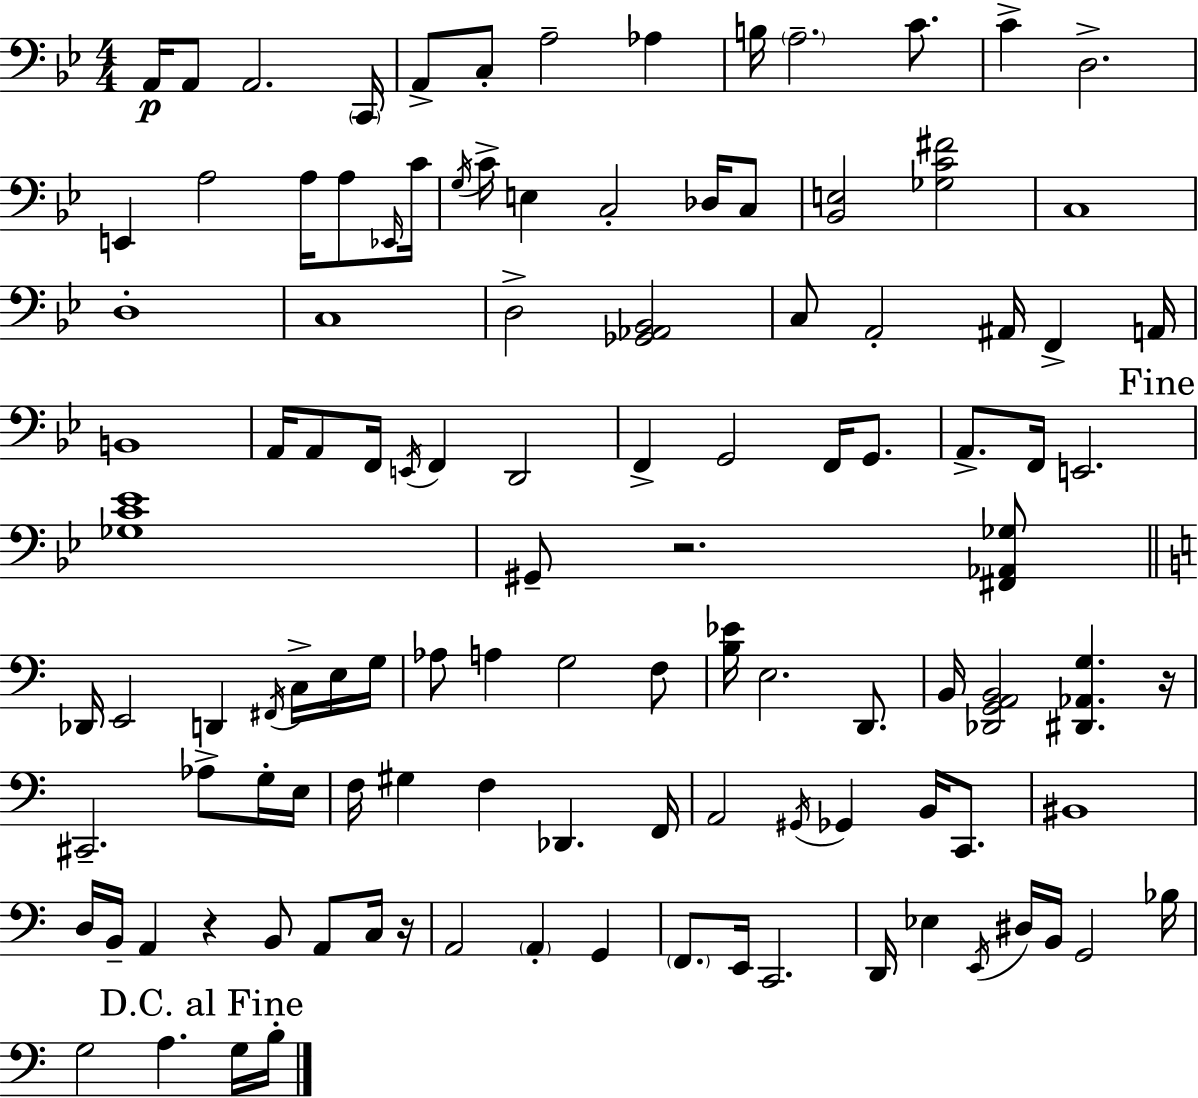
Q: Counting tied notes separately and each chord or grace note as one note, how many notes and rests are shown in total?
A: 113